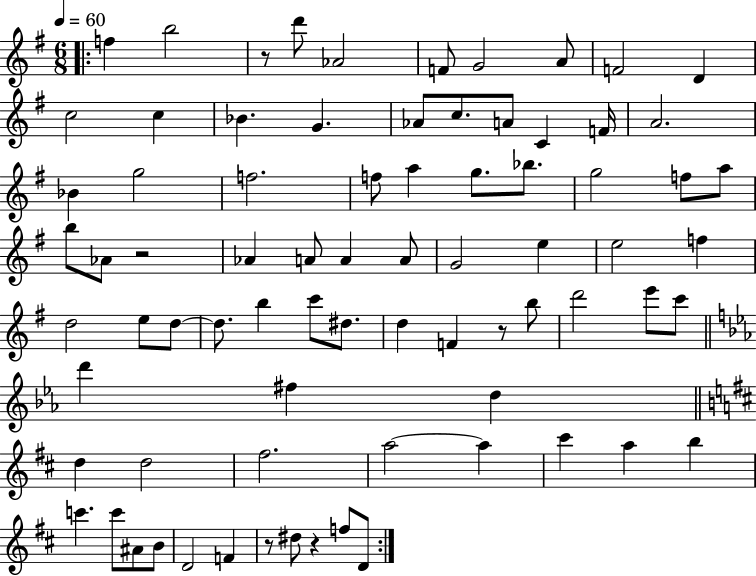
X:1
T:
M:6/8
L:1/8
Q:1/4=60
K:G
|: =f2 b4 | z d' _A4 | =F G4 A | =F4 D2 |
c4 c2 | _B3 G3 | _A c3/2 =A C2 =F/2 | A6 |
_B2 g4 | =f6 | =f a2 g3/2 _b3/2 | g4 =f a |
b _A z4 | _A2 =A =A2 =A | G4 e2 | e4 =f2 |
d4 e d- | d3/2 b2 c' ^d3/2 | d2 =F2 z b | d'4 e' c' ||
K:Eb
d'2 ^f2 d2 ||
K:D
d2 d4 | f6 | a4- a2 | c'2 a2 b2 |
=c'3 =c' ^A B | D4 =F2 | z ^d z2 =f =D :|